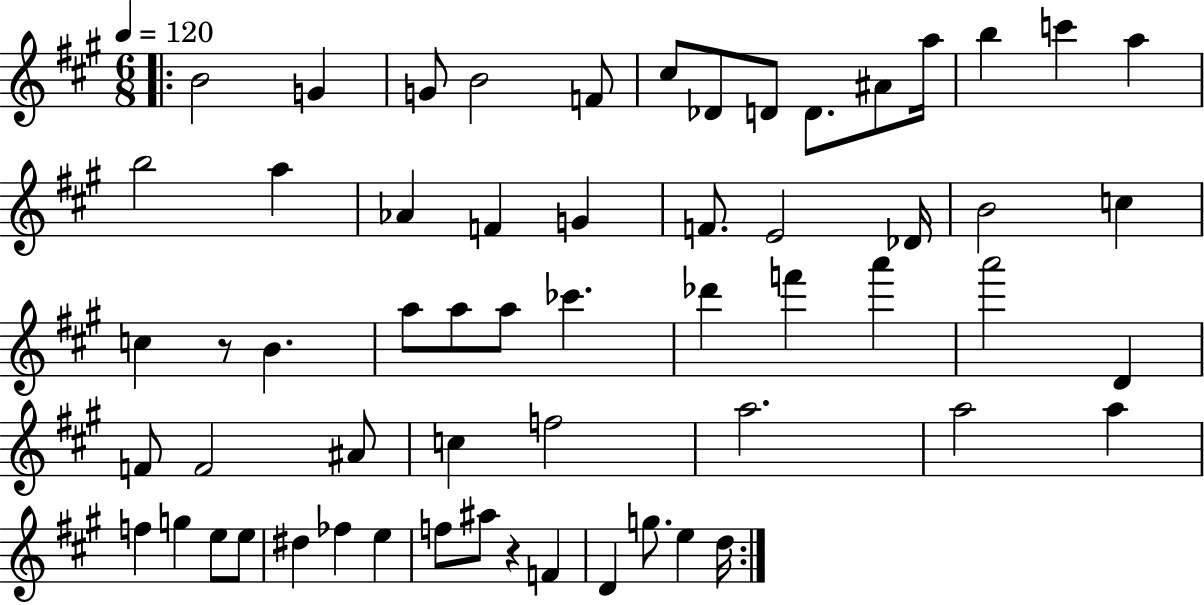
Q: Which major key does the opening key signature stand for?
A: A major